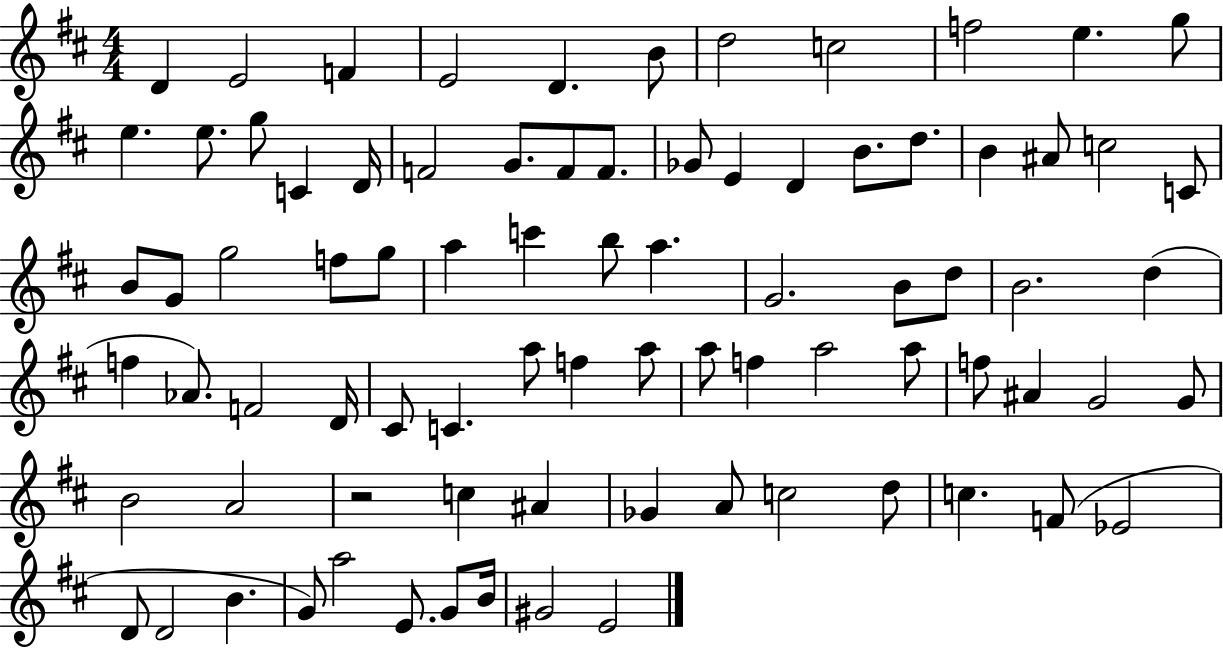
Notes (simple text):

D4/q E4/h F4/q E4/h D4/q. B4/e D5/h C5/h F5/h E5/q. G5/e E5/q. E5/e. G5/e C4/q D4/s F4/h G4/e. F4/e F4/e. Gb4/e E4/q D4/q B4/e. D5/e. B4/q A#4/e C5/h C4/e B4/e G4/e G5/h F5/e G5/e A5/q C6/q B5/e A5/q. G4/h. B4/e D5/e B4/h. D5/q F5/q Ab4/e. F4/h D4/s C#4/e C4/q. A5/e F5/q A5/e A5/e F5/q A5/h A5/e F5/e A#4/q G4/h G4/e B4/h A4/h R/h C5/q A#4/q Gb4/q A4/e C5/h D5/e C5/q. F4/e Eb4/h D4/e D4/h B4/q. G4/e A5/h E4/e. G4/e B4/s G#4/h E4/h